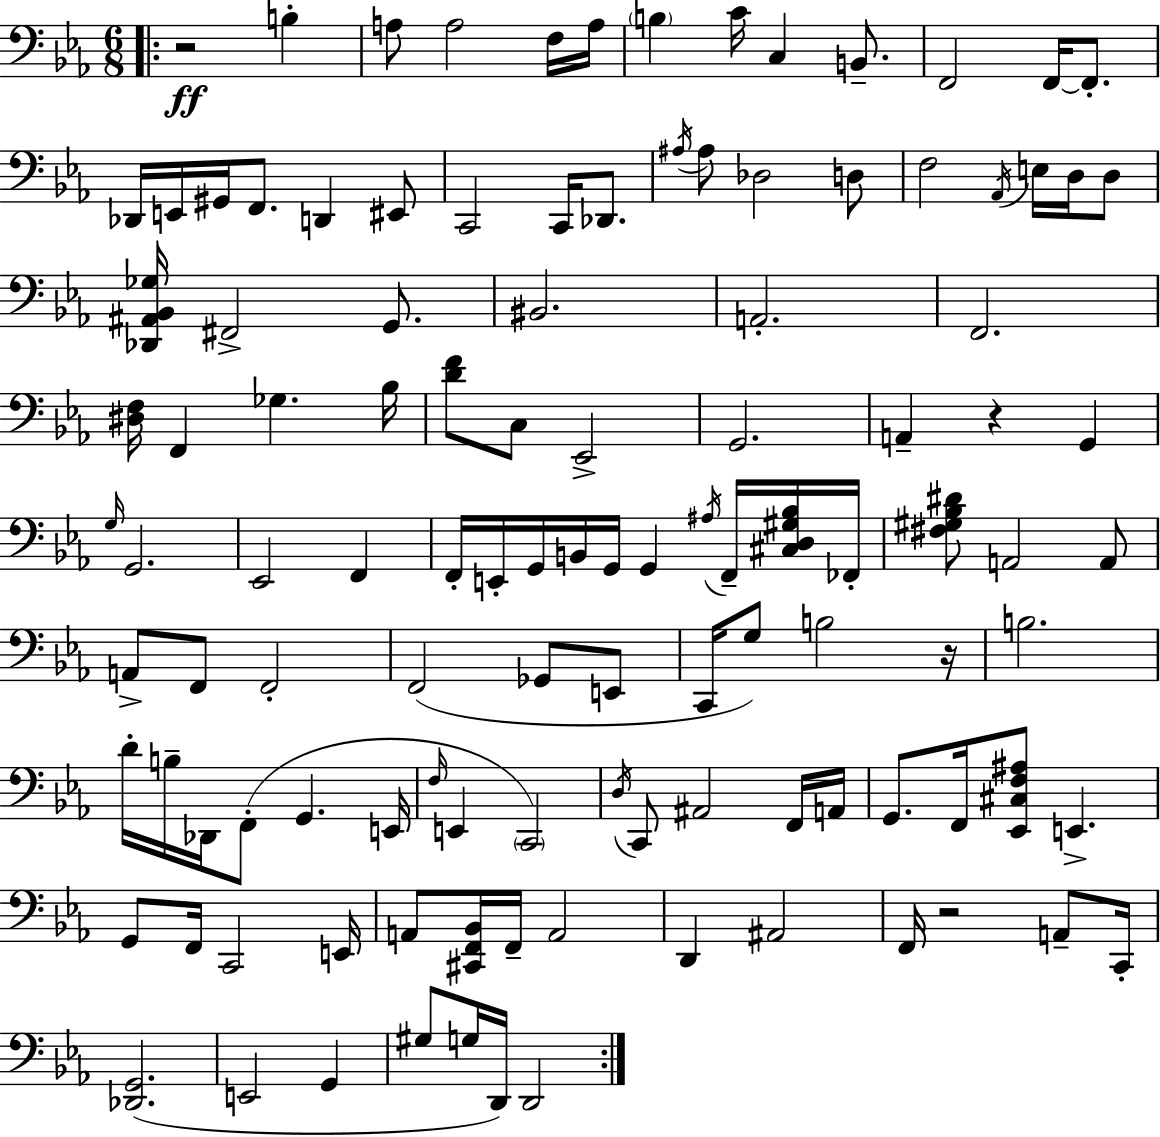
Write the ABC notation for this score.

X:1
T:
M:6/8
L:1/8
K:Eb clef=bass
|: !ff!z4 .=B,2 | =A, =A,4 F,/2 =A,/2 | =B,2 C/2 C,2 !tenuto!=B,,3/2 | F,,4 F,,/2- .F,,3/2 |
_D,,/2 =E,,/2 ^G,,/2 F,,3/2 =D,,2 ^E,, | C,,4 C,,/2 _D,,3/2 | {/^A,/2} ^A, _D,4 =D, | F,4 {/A,,/2} =E,/2 D,/2 D, |
[_D,,^A,,B,,_G,]/2 !accent!^F,,4 =G,,3/2 | ^B,,6 | .=A,,6 | F,,6 |
[^D,F,]/2 F,,2 _G,3 B,/2 | [DF] C, !accent!E,,4 | G,,6 | !tenuto!=A,,2 z2 G,,2 |
{G,/2} G,,6 | E,,4 F,,2 | .F,,/2 .=E,,/2 G,,/2 =B,,/2 G,,/2 G,,2 {/^A,/2} !tenuto!F,,/2 [^C,D,^G,_B,]/2 ._F,,/2 | [^F,^G,B,^D] =A,,4 =A,, |
!accent!=A,, F,, .F,,4 | (F,,4 _G,, =E,, | C,,/2 G,) =B,4 z/2 | =B,6 |
.D/2 !tenuto!=B,/2 _D,,/2 (.F,, G,,3 =E,,/2 | {F,/2} =E,,2 C,,4) | {/D,/2} C,, ^A,,4 F,,/2 =A,,/2 | G,,3/2 F,,/2 [E,,^C,F,^A,] !accent!=E,,3 |
G,, F,,/2 C,,4 =E,,/2 | =A,, [^C,,F,,B,,]/2 !tenuto!F,,/2 =A,,4 | D,,2 ^A,,4 | F,,/2 z4 !tenuto!=A,, .C,,/2 |
([_D,,G,,]6 | =E,,4 G,,2 | ^G, =G,/2 D,,/2) D,,4 :|